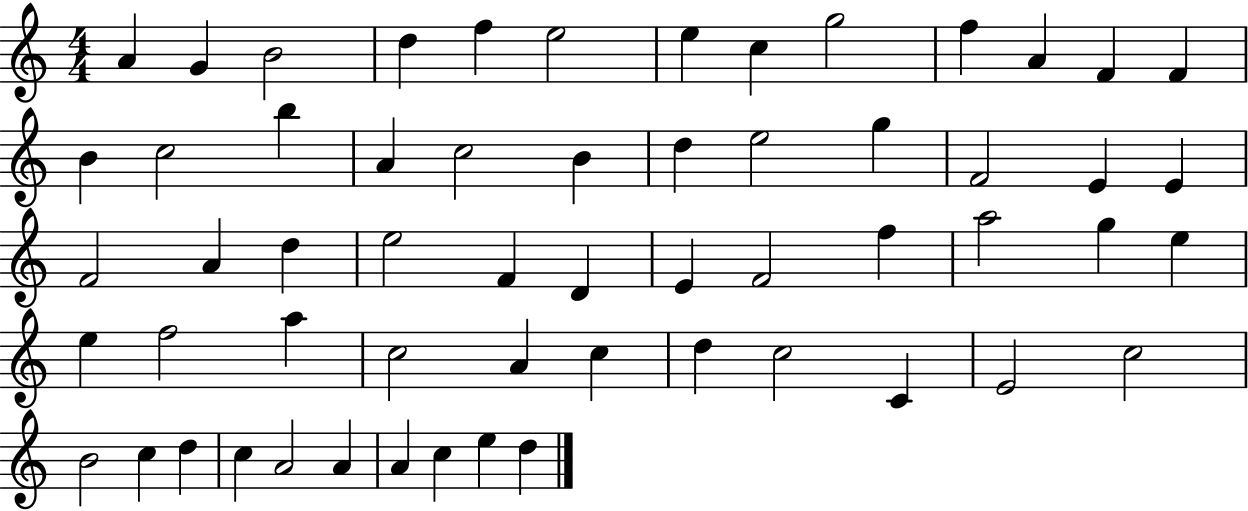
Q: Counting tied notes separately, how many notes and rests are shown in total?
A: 58